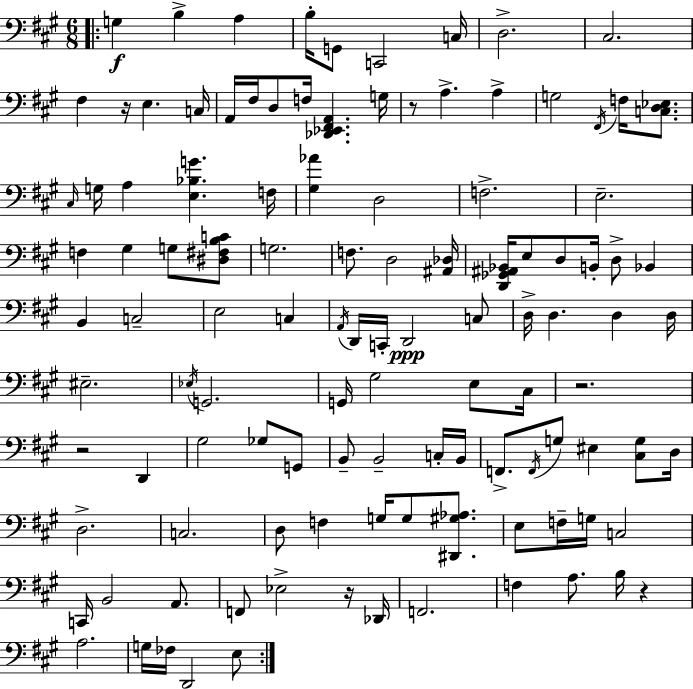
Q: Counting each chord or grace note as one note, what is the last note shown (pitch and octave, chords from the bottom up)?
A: E3